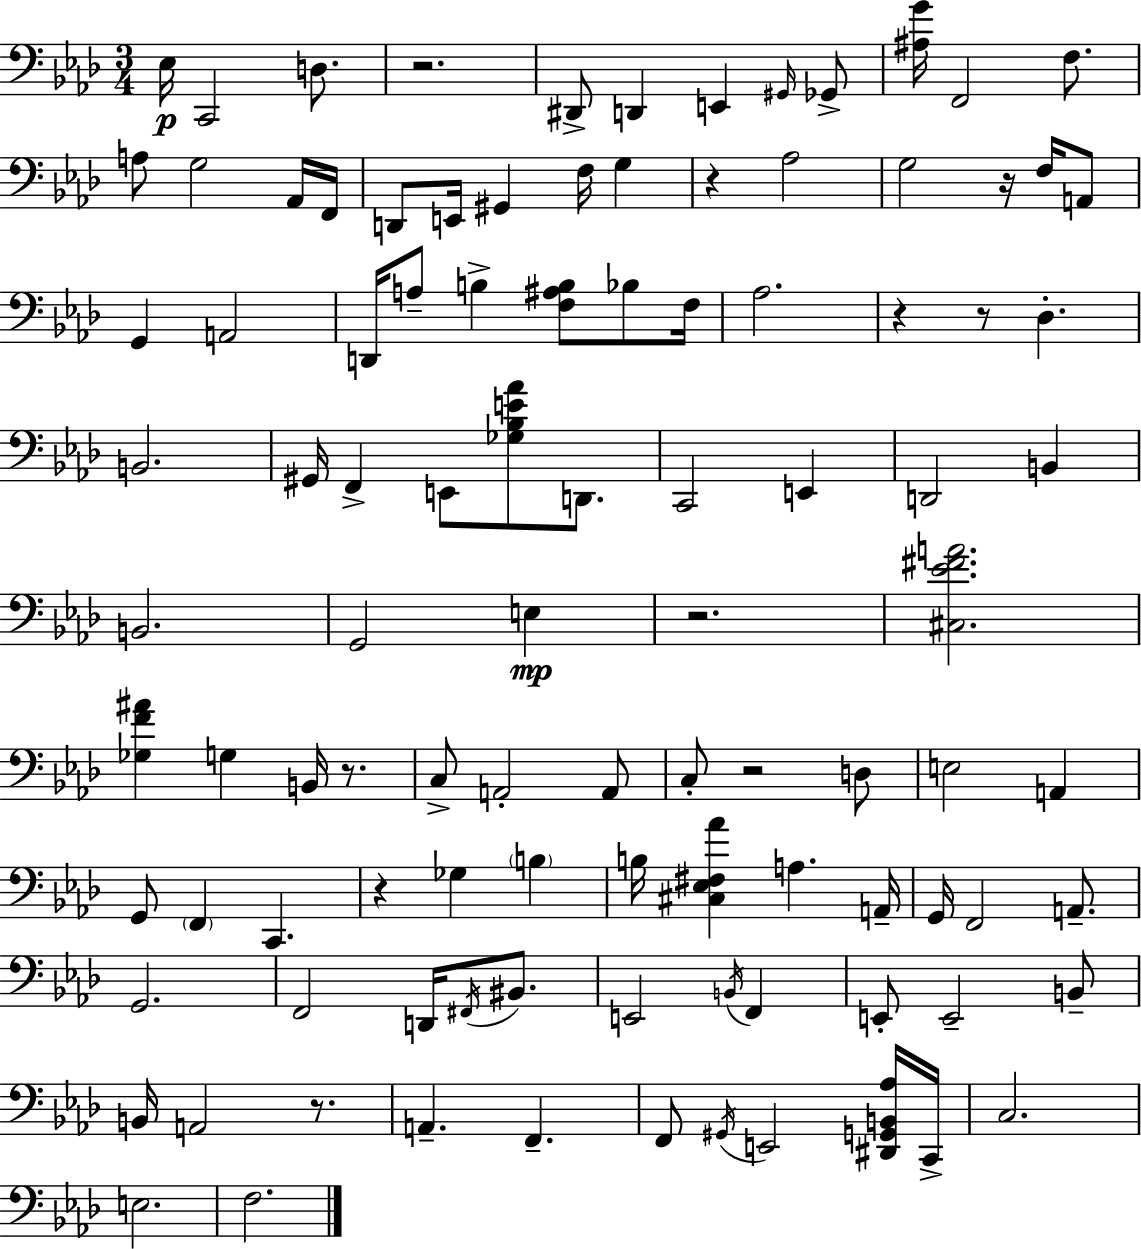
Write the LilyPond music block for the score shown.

{
  \clef bass
  \numericTimeSignature
  \time 3/4
  \key f \minor
  ees16\p c,2 d8. | r2. | dis,8-> d,4 e,4 \grace { gis,16 } ges,8-> | <ais g'>16 f,2 f8. | \break a8 g2 aes,16 f,16 | d,8 e,16 gis,4 f16 g4 | r4 aes2 | g2 r16 f16 a,8 | \break g,4 a,2 | d,16 a8-- b4-> <f ais b>8 bes8 f16 | aes2. | r4 r8 des4.-. | \break b,2. | gis,16 f,4-> e,8 <ges bes e' aes'>8 d,8. | c,2 e,4 | d,2 b,4 | \break b,2. | g,2 e4\mp | r2. | <cis ees' fis' a'>2. | \break <ges f' ais'>4 g4 b,16 r8. | c8-> a,2-. a,8 | c8-. r2 d8 | e2 a,4 | \break g,8 \parenthesize f,4 c,4. | r4 ges4 \parenthesize b4 | b16 <cis ees fis aes'>4 a4. a,16-- | g,16 f,2 a,8.-- | \break g,2. | f,2 d,16 \acciaccatura { fis,16 } bis,8. | e,2 \acciaccatura { b,16 } f,4 | e,8-. e,2-- b,8-- | \break b,16 a,2 r8. | a,4.-- f,4.-- | f,8 \acciaccatura { gis,16 } e,2 <dis, g, b, aes>16 c,16-> | c2. | \break e2. | f2. | \bar "|."
}